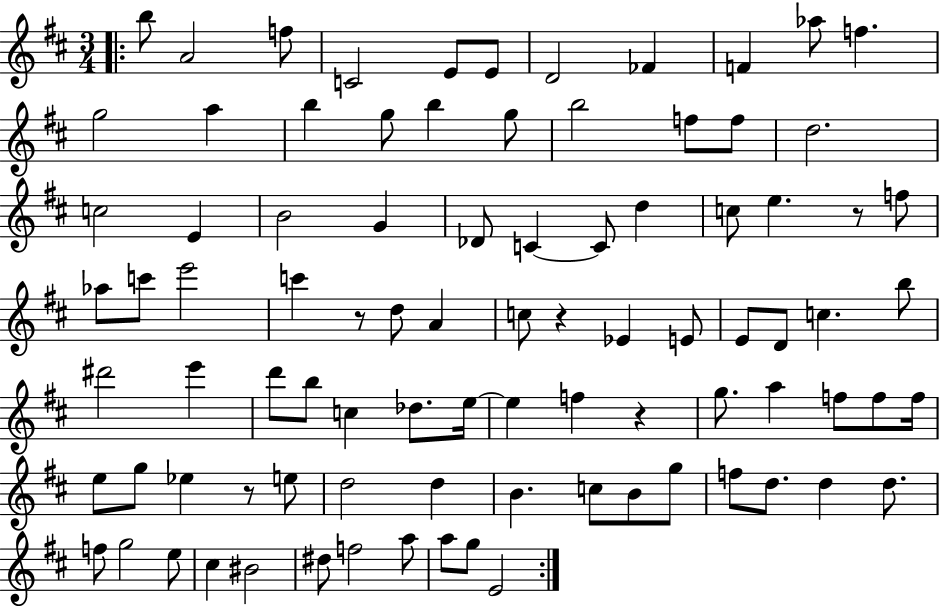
X:1
T:
M:3/4
L:1/8
K:D
|: b A4 =f | =C4 E E | D4 _F2 | =F2 _a =f3 |
g4 a2 | b2 g b2 g | b4 =f =f | d6 |
=c4 E2 | B4 G2 | _D =C2- =C =d2 | =c e3 z =f |
_a =c' e'4 | =c'2 z d A2 | =c z2 _E2 =E | E D =c3 b |
^d'4 e'2 | d' b =c2 _d3/2 e/2- | e2 =f2 z2 | g3/2 a2 =f =f =f/2 |
e g _e2 z =e | d4 d2 | B3 =c B g | =f d3/2 d2 d3/2 |
=f g4 e | c2 ^B4 | ^d =f4 a | a g E4 :|